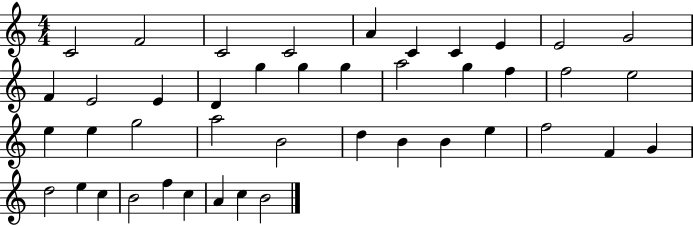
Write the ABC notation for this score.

X:1
T:
M:4/4
L:1/8
K:C
C4 F4 | C4 C4 | A2 C2 C2 E2 | E4 G4 |
F2 E4 E2 | D2 g2 g2 g2 | a4 g2 f2 | f4 e4 |
e2 e2 g4 | a4 B4 | d2 B2 B2 e2 | f4 F2 G2 |
d4 e2 c2 | B4 f2 c2 | A2 c2 B4 |]